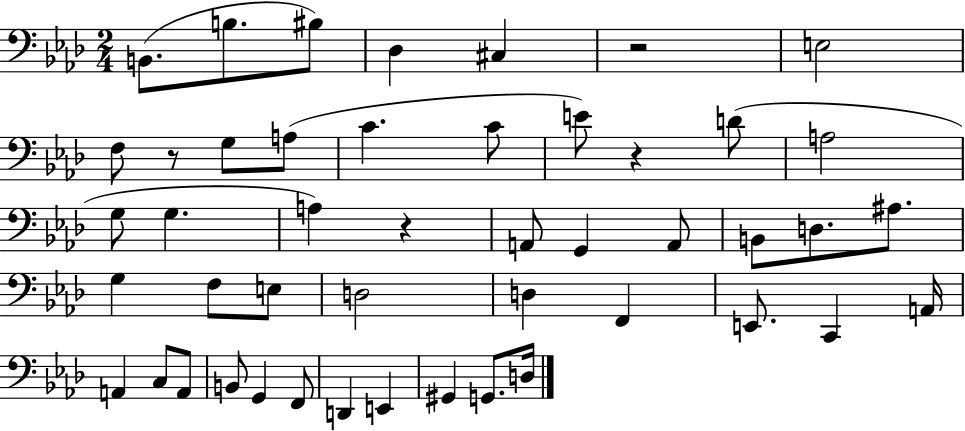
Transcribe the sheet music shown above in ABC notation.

X:1
T:
M:2/4
L:1/8
K:Ab clef=bass
(=B,,3/2 =B,3/2 ^B,) | D,2 ^C,2 | z4 | =E,4 |
F, z G, (=A, | C3 C | =E) z2 (=D | =A,4 |
G, G,3 | =A,2) z2 | =A,, G,,2 =A,, | =B,, =D,3/2 ^A,3/2 |
G,2 F, =E, | =D,4 | =D,2 F,,2 | =E,,3/2 C,,2 =A,,/2 |
=A,,2 C, =A,, | =B,, G,,2 F,, | =D,,2 =E,,2 | ^G,,2 =G,,3/2 =D,/2 |]